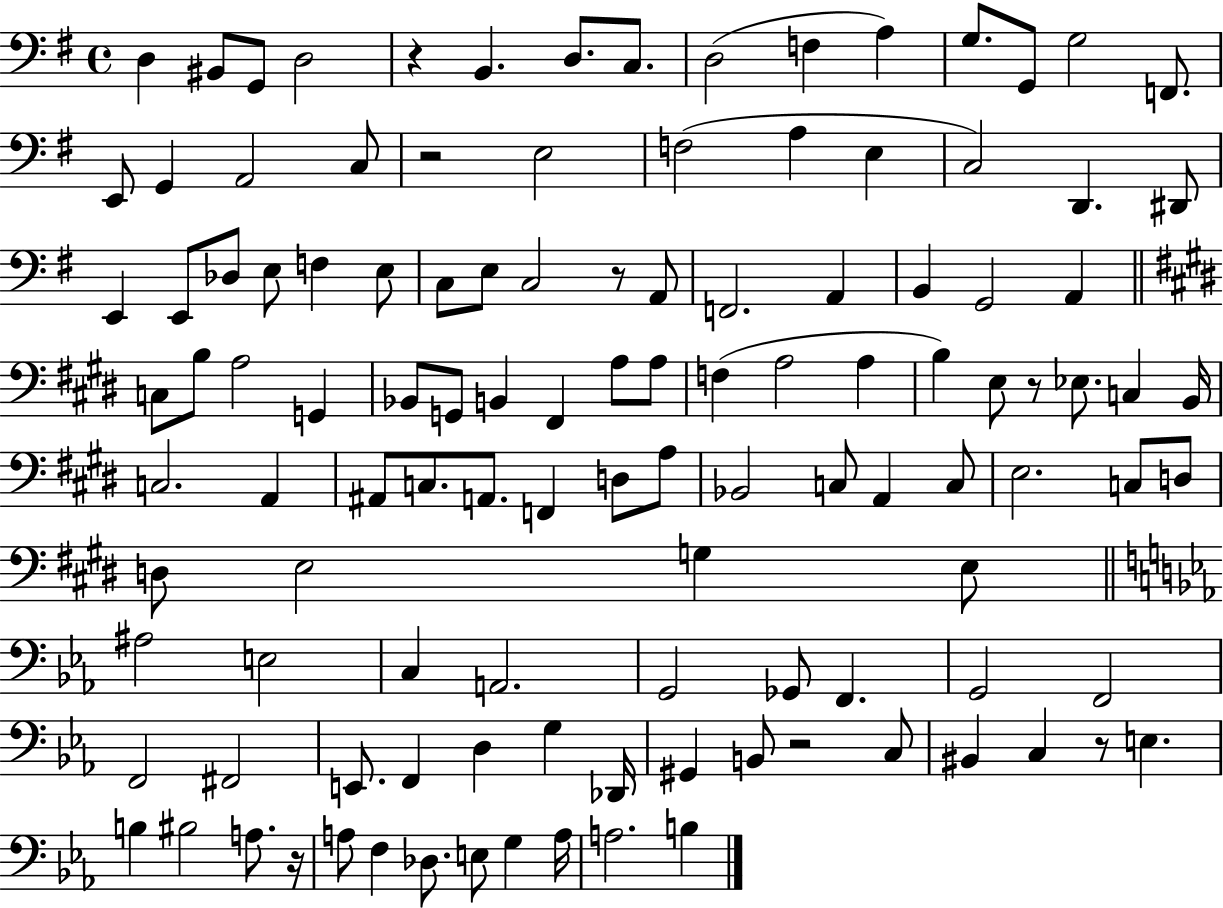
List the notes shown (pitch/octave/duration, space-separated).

D3/q B#2/e G2/e D3/h R/q B2/q. D3/e. C3/e. D3/h F3/q A3/q G3/e. G2/e G3/h F2/e. E2/e G2/q A2/h C3/e R/h E3/h F3/h A3/q E3/q C3/h D2/q. D#2/e E2/q E2/e Db3/e E3/e F3/q E3/e C3/e E3/e C3/h R/e A2/e F2/h. A2/q B2/q G2/h A2/q C3/e B3/e A3/h G2/q Bb2/e G2/e B2/q F#2/q A3/e A3/e F3/q A3/h A3/q B3/q E3/e R/e Eb3/e. C3/q B2/s C3/h. A2/q A#2/e C3/e. A2/e. F2/q D3/e A3/e Bb2/h C3/e A2/q C3/e E3/h. C3/e D3/e D3/e E3/h G3/q E3/e A#3/h E3/h C3/q A2/h. G2/h Gb2/e F2/q. G2/h F2/h F2/h F#2/h E2/e. F2/q D3/q G3/q Db2/s G#2/q B2/e R/h C3/e B#2/q C3/q R/e E3/q. B3/q B#3/h A3/e. R/s A3/e F3/q Db3/e. E3/e G3/q A3/s A3/h. B3/q